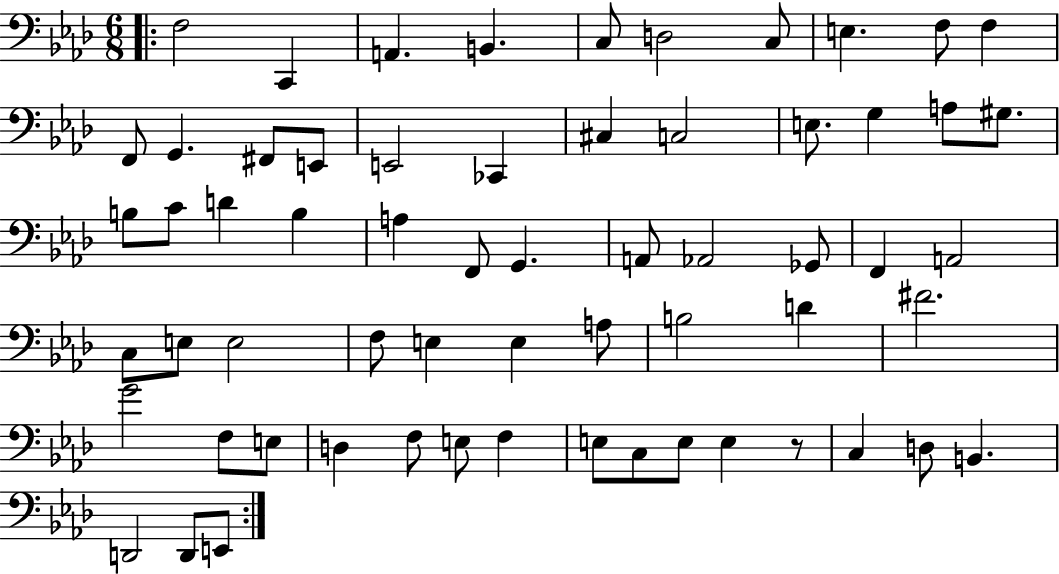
F3/h C2/q A2/q. B2/q. C3/e D3/h C3/e E3/q. F3/e F3/q F2/e G2/q. F#2/e E2/e E2/h Cb2/q C#3/q C3/h E3/e. G3/q A3/e G#3/e. B3/e C4/e D4/q B3/q A3/q F2/e G2/q. A2/e Ab2/h Gb2/e F2/q A2/h C3/e E3/e E3/h F3/e E3/q E3/q A3/e B3/h D4/q F#4/h. G4/h F3/e E3/e D3/q F3/e E3/e F3/q E3/e C3/e E3/e E3/q R/e C3/q D3/e B2/q. D2/h D2/e E2/e